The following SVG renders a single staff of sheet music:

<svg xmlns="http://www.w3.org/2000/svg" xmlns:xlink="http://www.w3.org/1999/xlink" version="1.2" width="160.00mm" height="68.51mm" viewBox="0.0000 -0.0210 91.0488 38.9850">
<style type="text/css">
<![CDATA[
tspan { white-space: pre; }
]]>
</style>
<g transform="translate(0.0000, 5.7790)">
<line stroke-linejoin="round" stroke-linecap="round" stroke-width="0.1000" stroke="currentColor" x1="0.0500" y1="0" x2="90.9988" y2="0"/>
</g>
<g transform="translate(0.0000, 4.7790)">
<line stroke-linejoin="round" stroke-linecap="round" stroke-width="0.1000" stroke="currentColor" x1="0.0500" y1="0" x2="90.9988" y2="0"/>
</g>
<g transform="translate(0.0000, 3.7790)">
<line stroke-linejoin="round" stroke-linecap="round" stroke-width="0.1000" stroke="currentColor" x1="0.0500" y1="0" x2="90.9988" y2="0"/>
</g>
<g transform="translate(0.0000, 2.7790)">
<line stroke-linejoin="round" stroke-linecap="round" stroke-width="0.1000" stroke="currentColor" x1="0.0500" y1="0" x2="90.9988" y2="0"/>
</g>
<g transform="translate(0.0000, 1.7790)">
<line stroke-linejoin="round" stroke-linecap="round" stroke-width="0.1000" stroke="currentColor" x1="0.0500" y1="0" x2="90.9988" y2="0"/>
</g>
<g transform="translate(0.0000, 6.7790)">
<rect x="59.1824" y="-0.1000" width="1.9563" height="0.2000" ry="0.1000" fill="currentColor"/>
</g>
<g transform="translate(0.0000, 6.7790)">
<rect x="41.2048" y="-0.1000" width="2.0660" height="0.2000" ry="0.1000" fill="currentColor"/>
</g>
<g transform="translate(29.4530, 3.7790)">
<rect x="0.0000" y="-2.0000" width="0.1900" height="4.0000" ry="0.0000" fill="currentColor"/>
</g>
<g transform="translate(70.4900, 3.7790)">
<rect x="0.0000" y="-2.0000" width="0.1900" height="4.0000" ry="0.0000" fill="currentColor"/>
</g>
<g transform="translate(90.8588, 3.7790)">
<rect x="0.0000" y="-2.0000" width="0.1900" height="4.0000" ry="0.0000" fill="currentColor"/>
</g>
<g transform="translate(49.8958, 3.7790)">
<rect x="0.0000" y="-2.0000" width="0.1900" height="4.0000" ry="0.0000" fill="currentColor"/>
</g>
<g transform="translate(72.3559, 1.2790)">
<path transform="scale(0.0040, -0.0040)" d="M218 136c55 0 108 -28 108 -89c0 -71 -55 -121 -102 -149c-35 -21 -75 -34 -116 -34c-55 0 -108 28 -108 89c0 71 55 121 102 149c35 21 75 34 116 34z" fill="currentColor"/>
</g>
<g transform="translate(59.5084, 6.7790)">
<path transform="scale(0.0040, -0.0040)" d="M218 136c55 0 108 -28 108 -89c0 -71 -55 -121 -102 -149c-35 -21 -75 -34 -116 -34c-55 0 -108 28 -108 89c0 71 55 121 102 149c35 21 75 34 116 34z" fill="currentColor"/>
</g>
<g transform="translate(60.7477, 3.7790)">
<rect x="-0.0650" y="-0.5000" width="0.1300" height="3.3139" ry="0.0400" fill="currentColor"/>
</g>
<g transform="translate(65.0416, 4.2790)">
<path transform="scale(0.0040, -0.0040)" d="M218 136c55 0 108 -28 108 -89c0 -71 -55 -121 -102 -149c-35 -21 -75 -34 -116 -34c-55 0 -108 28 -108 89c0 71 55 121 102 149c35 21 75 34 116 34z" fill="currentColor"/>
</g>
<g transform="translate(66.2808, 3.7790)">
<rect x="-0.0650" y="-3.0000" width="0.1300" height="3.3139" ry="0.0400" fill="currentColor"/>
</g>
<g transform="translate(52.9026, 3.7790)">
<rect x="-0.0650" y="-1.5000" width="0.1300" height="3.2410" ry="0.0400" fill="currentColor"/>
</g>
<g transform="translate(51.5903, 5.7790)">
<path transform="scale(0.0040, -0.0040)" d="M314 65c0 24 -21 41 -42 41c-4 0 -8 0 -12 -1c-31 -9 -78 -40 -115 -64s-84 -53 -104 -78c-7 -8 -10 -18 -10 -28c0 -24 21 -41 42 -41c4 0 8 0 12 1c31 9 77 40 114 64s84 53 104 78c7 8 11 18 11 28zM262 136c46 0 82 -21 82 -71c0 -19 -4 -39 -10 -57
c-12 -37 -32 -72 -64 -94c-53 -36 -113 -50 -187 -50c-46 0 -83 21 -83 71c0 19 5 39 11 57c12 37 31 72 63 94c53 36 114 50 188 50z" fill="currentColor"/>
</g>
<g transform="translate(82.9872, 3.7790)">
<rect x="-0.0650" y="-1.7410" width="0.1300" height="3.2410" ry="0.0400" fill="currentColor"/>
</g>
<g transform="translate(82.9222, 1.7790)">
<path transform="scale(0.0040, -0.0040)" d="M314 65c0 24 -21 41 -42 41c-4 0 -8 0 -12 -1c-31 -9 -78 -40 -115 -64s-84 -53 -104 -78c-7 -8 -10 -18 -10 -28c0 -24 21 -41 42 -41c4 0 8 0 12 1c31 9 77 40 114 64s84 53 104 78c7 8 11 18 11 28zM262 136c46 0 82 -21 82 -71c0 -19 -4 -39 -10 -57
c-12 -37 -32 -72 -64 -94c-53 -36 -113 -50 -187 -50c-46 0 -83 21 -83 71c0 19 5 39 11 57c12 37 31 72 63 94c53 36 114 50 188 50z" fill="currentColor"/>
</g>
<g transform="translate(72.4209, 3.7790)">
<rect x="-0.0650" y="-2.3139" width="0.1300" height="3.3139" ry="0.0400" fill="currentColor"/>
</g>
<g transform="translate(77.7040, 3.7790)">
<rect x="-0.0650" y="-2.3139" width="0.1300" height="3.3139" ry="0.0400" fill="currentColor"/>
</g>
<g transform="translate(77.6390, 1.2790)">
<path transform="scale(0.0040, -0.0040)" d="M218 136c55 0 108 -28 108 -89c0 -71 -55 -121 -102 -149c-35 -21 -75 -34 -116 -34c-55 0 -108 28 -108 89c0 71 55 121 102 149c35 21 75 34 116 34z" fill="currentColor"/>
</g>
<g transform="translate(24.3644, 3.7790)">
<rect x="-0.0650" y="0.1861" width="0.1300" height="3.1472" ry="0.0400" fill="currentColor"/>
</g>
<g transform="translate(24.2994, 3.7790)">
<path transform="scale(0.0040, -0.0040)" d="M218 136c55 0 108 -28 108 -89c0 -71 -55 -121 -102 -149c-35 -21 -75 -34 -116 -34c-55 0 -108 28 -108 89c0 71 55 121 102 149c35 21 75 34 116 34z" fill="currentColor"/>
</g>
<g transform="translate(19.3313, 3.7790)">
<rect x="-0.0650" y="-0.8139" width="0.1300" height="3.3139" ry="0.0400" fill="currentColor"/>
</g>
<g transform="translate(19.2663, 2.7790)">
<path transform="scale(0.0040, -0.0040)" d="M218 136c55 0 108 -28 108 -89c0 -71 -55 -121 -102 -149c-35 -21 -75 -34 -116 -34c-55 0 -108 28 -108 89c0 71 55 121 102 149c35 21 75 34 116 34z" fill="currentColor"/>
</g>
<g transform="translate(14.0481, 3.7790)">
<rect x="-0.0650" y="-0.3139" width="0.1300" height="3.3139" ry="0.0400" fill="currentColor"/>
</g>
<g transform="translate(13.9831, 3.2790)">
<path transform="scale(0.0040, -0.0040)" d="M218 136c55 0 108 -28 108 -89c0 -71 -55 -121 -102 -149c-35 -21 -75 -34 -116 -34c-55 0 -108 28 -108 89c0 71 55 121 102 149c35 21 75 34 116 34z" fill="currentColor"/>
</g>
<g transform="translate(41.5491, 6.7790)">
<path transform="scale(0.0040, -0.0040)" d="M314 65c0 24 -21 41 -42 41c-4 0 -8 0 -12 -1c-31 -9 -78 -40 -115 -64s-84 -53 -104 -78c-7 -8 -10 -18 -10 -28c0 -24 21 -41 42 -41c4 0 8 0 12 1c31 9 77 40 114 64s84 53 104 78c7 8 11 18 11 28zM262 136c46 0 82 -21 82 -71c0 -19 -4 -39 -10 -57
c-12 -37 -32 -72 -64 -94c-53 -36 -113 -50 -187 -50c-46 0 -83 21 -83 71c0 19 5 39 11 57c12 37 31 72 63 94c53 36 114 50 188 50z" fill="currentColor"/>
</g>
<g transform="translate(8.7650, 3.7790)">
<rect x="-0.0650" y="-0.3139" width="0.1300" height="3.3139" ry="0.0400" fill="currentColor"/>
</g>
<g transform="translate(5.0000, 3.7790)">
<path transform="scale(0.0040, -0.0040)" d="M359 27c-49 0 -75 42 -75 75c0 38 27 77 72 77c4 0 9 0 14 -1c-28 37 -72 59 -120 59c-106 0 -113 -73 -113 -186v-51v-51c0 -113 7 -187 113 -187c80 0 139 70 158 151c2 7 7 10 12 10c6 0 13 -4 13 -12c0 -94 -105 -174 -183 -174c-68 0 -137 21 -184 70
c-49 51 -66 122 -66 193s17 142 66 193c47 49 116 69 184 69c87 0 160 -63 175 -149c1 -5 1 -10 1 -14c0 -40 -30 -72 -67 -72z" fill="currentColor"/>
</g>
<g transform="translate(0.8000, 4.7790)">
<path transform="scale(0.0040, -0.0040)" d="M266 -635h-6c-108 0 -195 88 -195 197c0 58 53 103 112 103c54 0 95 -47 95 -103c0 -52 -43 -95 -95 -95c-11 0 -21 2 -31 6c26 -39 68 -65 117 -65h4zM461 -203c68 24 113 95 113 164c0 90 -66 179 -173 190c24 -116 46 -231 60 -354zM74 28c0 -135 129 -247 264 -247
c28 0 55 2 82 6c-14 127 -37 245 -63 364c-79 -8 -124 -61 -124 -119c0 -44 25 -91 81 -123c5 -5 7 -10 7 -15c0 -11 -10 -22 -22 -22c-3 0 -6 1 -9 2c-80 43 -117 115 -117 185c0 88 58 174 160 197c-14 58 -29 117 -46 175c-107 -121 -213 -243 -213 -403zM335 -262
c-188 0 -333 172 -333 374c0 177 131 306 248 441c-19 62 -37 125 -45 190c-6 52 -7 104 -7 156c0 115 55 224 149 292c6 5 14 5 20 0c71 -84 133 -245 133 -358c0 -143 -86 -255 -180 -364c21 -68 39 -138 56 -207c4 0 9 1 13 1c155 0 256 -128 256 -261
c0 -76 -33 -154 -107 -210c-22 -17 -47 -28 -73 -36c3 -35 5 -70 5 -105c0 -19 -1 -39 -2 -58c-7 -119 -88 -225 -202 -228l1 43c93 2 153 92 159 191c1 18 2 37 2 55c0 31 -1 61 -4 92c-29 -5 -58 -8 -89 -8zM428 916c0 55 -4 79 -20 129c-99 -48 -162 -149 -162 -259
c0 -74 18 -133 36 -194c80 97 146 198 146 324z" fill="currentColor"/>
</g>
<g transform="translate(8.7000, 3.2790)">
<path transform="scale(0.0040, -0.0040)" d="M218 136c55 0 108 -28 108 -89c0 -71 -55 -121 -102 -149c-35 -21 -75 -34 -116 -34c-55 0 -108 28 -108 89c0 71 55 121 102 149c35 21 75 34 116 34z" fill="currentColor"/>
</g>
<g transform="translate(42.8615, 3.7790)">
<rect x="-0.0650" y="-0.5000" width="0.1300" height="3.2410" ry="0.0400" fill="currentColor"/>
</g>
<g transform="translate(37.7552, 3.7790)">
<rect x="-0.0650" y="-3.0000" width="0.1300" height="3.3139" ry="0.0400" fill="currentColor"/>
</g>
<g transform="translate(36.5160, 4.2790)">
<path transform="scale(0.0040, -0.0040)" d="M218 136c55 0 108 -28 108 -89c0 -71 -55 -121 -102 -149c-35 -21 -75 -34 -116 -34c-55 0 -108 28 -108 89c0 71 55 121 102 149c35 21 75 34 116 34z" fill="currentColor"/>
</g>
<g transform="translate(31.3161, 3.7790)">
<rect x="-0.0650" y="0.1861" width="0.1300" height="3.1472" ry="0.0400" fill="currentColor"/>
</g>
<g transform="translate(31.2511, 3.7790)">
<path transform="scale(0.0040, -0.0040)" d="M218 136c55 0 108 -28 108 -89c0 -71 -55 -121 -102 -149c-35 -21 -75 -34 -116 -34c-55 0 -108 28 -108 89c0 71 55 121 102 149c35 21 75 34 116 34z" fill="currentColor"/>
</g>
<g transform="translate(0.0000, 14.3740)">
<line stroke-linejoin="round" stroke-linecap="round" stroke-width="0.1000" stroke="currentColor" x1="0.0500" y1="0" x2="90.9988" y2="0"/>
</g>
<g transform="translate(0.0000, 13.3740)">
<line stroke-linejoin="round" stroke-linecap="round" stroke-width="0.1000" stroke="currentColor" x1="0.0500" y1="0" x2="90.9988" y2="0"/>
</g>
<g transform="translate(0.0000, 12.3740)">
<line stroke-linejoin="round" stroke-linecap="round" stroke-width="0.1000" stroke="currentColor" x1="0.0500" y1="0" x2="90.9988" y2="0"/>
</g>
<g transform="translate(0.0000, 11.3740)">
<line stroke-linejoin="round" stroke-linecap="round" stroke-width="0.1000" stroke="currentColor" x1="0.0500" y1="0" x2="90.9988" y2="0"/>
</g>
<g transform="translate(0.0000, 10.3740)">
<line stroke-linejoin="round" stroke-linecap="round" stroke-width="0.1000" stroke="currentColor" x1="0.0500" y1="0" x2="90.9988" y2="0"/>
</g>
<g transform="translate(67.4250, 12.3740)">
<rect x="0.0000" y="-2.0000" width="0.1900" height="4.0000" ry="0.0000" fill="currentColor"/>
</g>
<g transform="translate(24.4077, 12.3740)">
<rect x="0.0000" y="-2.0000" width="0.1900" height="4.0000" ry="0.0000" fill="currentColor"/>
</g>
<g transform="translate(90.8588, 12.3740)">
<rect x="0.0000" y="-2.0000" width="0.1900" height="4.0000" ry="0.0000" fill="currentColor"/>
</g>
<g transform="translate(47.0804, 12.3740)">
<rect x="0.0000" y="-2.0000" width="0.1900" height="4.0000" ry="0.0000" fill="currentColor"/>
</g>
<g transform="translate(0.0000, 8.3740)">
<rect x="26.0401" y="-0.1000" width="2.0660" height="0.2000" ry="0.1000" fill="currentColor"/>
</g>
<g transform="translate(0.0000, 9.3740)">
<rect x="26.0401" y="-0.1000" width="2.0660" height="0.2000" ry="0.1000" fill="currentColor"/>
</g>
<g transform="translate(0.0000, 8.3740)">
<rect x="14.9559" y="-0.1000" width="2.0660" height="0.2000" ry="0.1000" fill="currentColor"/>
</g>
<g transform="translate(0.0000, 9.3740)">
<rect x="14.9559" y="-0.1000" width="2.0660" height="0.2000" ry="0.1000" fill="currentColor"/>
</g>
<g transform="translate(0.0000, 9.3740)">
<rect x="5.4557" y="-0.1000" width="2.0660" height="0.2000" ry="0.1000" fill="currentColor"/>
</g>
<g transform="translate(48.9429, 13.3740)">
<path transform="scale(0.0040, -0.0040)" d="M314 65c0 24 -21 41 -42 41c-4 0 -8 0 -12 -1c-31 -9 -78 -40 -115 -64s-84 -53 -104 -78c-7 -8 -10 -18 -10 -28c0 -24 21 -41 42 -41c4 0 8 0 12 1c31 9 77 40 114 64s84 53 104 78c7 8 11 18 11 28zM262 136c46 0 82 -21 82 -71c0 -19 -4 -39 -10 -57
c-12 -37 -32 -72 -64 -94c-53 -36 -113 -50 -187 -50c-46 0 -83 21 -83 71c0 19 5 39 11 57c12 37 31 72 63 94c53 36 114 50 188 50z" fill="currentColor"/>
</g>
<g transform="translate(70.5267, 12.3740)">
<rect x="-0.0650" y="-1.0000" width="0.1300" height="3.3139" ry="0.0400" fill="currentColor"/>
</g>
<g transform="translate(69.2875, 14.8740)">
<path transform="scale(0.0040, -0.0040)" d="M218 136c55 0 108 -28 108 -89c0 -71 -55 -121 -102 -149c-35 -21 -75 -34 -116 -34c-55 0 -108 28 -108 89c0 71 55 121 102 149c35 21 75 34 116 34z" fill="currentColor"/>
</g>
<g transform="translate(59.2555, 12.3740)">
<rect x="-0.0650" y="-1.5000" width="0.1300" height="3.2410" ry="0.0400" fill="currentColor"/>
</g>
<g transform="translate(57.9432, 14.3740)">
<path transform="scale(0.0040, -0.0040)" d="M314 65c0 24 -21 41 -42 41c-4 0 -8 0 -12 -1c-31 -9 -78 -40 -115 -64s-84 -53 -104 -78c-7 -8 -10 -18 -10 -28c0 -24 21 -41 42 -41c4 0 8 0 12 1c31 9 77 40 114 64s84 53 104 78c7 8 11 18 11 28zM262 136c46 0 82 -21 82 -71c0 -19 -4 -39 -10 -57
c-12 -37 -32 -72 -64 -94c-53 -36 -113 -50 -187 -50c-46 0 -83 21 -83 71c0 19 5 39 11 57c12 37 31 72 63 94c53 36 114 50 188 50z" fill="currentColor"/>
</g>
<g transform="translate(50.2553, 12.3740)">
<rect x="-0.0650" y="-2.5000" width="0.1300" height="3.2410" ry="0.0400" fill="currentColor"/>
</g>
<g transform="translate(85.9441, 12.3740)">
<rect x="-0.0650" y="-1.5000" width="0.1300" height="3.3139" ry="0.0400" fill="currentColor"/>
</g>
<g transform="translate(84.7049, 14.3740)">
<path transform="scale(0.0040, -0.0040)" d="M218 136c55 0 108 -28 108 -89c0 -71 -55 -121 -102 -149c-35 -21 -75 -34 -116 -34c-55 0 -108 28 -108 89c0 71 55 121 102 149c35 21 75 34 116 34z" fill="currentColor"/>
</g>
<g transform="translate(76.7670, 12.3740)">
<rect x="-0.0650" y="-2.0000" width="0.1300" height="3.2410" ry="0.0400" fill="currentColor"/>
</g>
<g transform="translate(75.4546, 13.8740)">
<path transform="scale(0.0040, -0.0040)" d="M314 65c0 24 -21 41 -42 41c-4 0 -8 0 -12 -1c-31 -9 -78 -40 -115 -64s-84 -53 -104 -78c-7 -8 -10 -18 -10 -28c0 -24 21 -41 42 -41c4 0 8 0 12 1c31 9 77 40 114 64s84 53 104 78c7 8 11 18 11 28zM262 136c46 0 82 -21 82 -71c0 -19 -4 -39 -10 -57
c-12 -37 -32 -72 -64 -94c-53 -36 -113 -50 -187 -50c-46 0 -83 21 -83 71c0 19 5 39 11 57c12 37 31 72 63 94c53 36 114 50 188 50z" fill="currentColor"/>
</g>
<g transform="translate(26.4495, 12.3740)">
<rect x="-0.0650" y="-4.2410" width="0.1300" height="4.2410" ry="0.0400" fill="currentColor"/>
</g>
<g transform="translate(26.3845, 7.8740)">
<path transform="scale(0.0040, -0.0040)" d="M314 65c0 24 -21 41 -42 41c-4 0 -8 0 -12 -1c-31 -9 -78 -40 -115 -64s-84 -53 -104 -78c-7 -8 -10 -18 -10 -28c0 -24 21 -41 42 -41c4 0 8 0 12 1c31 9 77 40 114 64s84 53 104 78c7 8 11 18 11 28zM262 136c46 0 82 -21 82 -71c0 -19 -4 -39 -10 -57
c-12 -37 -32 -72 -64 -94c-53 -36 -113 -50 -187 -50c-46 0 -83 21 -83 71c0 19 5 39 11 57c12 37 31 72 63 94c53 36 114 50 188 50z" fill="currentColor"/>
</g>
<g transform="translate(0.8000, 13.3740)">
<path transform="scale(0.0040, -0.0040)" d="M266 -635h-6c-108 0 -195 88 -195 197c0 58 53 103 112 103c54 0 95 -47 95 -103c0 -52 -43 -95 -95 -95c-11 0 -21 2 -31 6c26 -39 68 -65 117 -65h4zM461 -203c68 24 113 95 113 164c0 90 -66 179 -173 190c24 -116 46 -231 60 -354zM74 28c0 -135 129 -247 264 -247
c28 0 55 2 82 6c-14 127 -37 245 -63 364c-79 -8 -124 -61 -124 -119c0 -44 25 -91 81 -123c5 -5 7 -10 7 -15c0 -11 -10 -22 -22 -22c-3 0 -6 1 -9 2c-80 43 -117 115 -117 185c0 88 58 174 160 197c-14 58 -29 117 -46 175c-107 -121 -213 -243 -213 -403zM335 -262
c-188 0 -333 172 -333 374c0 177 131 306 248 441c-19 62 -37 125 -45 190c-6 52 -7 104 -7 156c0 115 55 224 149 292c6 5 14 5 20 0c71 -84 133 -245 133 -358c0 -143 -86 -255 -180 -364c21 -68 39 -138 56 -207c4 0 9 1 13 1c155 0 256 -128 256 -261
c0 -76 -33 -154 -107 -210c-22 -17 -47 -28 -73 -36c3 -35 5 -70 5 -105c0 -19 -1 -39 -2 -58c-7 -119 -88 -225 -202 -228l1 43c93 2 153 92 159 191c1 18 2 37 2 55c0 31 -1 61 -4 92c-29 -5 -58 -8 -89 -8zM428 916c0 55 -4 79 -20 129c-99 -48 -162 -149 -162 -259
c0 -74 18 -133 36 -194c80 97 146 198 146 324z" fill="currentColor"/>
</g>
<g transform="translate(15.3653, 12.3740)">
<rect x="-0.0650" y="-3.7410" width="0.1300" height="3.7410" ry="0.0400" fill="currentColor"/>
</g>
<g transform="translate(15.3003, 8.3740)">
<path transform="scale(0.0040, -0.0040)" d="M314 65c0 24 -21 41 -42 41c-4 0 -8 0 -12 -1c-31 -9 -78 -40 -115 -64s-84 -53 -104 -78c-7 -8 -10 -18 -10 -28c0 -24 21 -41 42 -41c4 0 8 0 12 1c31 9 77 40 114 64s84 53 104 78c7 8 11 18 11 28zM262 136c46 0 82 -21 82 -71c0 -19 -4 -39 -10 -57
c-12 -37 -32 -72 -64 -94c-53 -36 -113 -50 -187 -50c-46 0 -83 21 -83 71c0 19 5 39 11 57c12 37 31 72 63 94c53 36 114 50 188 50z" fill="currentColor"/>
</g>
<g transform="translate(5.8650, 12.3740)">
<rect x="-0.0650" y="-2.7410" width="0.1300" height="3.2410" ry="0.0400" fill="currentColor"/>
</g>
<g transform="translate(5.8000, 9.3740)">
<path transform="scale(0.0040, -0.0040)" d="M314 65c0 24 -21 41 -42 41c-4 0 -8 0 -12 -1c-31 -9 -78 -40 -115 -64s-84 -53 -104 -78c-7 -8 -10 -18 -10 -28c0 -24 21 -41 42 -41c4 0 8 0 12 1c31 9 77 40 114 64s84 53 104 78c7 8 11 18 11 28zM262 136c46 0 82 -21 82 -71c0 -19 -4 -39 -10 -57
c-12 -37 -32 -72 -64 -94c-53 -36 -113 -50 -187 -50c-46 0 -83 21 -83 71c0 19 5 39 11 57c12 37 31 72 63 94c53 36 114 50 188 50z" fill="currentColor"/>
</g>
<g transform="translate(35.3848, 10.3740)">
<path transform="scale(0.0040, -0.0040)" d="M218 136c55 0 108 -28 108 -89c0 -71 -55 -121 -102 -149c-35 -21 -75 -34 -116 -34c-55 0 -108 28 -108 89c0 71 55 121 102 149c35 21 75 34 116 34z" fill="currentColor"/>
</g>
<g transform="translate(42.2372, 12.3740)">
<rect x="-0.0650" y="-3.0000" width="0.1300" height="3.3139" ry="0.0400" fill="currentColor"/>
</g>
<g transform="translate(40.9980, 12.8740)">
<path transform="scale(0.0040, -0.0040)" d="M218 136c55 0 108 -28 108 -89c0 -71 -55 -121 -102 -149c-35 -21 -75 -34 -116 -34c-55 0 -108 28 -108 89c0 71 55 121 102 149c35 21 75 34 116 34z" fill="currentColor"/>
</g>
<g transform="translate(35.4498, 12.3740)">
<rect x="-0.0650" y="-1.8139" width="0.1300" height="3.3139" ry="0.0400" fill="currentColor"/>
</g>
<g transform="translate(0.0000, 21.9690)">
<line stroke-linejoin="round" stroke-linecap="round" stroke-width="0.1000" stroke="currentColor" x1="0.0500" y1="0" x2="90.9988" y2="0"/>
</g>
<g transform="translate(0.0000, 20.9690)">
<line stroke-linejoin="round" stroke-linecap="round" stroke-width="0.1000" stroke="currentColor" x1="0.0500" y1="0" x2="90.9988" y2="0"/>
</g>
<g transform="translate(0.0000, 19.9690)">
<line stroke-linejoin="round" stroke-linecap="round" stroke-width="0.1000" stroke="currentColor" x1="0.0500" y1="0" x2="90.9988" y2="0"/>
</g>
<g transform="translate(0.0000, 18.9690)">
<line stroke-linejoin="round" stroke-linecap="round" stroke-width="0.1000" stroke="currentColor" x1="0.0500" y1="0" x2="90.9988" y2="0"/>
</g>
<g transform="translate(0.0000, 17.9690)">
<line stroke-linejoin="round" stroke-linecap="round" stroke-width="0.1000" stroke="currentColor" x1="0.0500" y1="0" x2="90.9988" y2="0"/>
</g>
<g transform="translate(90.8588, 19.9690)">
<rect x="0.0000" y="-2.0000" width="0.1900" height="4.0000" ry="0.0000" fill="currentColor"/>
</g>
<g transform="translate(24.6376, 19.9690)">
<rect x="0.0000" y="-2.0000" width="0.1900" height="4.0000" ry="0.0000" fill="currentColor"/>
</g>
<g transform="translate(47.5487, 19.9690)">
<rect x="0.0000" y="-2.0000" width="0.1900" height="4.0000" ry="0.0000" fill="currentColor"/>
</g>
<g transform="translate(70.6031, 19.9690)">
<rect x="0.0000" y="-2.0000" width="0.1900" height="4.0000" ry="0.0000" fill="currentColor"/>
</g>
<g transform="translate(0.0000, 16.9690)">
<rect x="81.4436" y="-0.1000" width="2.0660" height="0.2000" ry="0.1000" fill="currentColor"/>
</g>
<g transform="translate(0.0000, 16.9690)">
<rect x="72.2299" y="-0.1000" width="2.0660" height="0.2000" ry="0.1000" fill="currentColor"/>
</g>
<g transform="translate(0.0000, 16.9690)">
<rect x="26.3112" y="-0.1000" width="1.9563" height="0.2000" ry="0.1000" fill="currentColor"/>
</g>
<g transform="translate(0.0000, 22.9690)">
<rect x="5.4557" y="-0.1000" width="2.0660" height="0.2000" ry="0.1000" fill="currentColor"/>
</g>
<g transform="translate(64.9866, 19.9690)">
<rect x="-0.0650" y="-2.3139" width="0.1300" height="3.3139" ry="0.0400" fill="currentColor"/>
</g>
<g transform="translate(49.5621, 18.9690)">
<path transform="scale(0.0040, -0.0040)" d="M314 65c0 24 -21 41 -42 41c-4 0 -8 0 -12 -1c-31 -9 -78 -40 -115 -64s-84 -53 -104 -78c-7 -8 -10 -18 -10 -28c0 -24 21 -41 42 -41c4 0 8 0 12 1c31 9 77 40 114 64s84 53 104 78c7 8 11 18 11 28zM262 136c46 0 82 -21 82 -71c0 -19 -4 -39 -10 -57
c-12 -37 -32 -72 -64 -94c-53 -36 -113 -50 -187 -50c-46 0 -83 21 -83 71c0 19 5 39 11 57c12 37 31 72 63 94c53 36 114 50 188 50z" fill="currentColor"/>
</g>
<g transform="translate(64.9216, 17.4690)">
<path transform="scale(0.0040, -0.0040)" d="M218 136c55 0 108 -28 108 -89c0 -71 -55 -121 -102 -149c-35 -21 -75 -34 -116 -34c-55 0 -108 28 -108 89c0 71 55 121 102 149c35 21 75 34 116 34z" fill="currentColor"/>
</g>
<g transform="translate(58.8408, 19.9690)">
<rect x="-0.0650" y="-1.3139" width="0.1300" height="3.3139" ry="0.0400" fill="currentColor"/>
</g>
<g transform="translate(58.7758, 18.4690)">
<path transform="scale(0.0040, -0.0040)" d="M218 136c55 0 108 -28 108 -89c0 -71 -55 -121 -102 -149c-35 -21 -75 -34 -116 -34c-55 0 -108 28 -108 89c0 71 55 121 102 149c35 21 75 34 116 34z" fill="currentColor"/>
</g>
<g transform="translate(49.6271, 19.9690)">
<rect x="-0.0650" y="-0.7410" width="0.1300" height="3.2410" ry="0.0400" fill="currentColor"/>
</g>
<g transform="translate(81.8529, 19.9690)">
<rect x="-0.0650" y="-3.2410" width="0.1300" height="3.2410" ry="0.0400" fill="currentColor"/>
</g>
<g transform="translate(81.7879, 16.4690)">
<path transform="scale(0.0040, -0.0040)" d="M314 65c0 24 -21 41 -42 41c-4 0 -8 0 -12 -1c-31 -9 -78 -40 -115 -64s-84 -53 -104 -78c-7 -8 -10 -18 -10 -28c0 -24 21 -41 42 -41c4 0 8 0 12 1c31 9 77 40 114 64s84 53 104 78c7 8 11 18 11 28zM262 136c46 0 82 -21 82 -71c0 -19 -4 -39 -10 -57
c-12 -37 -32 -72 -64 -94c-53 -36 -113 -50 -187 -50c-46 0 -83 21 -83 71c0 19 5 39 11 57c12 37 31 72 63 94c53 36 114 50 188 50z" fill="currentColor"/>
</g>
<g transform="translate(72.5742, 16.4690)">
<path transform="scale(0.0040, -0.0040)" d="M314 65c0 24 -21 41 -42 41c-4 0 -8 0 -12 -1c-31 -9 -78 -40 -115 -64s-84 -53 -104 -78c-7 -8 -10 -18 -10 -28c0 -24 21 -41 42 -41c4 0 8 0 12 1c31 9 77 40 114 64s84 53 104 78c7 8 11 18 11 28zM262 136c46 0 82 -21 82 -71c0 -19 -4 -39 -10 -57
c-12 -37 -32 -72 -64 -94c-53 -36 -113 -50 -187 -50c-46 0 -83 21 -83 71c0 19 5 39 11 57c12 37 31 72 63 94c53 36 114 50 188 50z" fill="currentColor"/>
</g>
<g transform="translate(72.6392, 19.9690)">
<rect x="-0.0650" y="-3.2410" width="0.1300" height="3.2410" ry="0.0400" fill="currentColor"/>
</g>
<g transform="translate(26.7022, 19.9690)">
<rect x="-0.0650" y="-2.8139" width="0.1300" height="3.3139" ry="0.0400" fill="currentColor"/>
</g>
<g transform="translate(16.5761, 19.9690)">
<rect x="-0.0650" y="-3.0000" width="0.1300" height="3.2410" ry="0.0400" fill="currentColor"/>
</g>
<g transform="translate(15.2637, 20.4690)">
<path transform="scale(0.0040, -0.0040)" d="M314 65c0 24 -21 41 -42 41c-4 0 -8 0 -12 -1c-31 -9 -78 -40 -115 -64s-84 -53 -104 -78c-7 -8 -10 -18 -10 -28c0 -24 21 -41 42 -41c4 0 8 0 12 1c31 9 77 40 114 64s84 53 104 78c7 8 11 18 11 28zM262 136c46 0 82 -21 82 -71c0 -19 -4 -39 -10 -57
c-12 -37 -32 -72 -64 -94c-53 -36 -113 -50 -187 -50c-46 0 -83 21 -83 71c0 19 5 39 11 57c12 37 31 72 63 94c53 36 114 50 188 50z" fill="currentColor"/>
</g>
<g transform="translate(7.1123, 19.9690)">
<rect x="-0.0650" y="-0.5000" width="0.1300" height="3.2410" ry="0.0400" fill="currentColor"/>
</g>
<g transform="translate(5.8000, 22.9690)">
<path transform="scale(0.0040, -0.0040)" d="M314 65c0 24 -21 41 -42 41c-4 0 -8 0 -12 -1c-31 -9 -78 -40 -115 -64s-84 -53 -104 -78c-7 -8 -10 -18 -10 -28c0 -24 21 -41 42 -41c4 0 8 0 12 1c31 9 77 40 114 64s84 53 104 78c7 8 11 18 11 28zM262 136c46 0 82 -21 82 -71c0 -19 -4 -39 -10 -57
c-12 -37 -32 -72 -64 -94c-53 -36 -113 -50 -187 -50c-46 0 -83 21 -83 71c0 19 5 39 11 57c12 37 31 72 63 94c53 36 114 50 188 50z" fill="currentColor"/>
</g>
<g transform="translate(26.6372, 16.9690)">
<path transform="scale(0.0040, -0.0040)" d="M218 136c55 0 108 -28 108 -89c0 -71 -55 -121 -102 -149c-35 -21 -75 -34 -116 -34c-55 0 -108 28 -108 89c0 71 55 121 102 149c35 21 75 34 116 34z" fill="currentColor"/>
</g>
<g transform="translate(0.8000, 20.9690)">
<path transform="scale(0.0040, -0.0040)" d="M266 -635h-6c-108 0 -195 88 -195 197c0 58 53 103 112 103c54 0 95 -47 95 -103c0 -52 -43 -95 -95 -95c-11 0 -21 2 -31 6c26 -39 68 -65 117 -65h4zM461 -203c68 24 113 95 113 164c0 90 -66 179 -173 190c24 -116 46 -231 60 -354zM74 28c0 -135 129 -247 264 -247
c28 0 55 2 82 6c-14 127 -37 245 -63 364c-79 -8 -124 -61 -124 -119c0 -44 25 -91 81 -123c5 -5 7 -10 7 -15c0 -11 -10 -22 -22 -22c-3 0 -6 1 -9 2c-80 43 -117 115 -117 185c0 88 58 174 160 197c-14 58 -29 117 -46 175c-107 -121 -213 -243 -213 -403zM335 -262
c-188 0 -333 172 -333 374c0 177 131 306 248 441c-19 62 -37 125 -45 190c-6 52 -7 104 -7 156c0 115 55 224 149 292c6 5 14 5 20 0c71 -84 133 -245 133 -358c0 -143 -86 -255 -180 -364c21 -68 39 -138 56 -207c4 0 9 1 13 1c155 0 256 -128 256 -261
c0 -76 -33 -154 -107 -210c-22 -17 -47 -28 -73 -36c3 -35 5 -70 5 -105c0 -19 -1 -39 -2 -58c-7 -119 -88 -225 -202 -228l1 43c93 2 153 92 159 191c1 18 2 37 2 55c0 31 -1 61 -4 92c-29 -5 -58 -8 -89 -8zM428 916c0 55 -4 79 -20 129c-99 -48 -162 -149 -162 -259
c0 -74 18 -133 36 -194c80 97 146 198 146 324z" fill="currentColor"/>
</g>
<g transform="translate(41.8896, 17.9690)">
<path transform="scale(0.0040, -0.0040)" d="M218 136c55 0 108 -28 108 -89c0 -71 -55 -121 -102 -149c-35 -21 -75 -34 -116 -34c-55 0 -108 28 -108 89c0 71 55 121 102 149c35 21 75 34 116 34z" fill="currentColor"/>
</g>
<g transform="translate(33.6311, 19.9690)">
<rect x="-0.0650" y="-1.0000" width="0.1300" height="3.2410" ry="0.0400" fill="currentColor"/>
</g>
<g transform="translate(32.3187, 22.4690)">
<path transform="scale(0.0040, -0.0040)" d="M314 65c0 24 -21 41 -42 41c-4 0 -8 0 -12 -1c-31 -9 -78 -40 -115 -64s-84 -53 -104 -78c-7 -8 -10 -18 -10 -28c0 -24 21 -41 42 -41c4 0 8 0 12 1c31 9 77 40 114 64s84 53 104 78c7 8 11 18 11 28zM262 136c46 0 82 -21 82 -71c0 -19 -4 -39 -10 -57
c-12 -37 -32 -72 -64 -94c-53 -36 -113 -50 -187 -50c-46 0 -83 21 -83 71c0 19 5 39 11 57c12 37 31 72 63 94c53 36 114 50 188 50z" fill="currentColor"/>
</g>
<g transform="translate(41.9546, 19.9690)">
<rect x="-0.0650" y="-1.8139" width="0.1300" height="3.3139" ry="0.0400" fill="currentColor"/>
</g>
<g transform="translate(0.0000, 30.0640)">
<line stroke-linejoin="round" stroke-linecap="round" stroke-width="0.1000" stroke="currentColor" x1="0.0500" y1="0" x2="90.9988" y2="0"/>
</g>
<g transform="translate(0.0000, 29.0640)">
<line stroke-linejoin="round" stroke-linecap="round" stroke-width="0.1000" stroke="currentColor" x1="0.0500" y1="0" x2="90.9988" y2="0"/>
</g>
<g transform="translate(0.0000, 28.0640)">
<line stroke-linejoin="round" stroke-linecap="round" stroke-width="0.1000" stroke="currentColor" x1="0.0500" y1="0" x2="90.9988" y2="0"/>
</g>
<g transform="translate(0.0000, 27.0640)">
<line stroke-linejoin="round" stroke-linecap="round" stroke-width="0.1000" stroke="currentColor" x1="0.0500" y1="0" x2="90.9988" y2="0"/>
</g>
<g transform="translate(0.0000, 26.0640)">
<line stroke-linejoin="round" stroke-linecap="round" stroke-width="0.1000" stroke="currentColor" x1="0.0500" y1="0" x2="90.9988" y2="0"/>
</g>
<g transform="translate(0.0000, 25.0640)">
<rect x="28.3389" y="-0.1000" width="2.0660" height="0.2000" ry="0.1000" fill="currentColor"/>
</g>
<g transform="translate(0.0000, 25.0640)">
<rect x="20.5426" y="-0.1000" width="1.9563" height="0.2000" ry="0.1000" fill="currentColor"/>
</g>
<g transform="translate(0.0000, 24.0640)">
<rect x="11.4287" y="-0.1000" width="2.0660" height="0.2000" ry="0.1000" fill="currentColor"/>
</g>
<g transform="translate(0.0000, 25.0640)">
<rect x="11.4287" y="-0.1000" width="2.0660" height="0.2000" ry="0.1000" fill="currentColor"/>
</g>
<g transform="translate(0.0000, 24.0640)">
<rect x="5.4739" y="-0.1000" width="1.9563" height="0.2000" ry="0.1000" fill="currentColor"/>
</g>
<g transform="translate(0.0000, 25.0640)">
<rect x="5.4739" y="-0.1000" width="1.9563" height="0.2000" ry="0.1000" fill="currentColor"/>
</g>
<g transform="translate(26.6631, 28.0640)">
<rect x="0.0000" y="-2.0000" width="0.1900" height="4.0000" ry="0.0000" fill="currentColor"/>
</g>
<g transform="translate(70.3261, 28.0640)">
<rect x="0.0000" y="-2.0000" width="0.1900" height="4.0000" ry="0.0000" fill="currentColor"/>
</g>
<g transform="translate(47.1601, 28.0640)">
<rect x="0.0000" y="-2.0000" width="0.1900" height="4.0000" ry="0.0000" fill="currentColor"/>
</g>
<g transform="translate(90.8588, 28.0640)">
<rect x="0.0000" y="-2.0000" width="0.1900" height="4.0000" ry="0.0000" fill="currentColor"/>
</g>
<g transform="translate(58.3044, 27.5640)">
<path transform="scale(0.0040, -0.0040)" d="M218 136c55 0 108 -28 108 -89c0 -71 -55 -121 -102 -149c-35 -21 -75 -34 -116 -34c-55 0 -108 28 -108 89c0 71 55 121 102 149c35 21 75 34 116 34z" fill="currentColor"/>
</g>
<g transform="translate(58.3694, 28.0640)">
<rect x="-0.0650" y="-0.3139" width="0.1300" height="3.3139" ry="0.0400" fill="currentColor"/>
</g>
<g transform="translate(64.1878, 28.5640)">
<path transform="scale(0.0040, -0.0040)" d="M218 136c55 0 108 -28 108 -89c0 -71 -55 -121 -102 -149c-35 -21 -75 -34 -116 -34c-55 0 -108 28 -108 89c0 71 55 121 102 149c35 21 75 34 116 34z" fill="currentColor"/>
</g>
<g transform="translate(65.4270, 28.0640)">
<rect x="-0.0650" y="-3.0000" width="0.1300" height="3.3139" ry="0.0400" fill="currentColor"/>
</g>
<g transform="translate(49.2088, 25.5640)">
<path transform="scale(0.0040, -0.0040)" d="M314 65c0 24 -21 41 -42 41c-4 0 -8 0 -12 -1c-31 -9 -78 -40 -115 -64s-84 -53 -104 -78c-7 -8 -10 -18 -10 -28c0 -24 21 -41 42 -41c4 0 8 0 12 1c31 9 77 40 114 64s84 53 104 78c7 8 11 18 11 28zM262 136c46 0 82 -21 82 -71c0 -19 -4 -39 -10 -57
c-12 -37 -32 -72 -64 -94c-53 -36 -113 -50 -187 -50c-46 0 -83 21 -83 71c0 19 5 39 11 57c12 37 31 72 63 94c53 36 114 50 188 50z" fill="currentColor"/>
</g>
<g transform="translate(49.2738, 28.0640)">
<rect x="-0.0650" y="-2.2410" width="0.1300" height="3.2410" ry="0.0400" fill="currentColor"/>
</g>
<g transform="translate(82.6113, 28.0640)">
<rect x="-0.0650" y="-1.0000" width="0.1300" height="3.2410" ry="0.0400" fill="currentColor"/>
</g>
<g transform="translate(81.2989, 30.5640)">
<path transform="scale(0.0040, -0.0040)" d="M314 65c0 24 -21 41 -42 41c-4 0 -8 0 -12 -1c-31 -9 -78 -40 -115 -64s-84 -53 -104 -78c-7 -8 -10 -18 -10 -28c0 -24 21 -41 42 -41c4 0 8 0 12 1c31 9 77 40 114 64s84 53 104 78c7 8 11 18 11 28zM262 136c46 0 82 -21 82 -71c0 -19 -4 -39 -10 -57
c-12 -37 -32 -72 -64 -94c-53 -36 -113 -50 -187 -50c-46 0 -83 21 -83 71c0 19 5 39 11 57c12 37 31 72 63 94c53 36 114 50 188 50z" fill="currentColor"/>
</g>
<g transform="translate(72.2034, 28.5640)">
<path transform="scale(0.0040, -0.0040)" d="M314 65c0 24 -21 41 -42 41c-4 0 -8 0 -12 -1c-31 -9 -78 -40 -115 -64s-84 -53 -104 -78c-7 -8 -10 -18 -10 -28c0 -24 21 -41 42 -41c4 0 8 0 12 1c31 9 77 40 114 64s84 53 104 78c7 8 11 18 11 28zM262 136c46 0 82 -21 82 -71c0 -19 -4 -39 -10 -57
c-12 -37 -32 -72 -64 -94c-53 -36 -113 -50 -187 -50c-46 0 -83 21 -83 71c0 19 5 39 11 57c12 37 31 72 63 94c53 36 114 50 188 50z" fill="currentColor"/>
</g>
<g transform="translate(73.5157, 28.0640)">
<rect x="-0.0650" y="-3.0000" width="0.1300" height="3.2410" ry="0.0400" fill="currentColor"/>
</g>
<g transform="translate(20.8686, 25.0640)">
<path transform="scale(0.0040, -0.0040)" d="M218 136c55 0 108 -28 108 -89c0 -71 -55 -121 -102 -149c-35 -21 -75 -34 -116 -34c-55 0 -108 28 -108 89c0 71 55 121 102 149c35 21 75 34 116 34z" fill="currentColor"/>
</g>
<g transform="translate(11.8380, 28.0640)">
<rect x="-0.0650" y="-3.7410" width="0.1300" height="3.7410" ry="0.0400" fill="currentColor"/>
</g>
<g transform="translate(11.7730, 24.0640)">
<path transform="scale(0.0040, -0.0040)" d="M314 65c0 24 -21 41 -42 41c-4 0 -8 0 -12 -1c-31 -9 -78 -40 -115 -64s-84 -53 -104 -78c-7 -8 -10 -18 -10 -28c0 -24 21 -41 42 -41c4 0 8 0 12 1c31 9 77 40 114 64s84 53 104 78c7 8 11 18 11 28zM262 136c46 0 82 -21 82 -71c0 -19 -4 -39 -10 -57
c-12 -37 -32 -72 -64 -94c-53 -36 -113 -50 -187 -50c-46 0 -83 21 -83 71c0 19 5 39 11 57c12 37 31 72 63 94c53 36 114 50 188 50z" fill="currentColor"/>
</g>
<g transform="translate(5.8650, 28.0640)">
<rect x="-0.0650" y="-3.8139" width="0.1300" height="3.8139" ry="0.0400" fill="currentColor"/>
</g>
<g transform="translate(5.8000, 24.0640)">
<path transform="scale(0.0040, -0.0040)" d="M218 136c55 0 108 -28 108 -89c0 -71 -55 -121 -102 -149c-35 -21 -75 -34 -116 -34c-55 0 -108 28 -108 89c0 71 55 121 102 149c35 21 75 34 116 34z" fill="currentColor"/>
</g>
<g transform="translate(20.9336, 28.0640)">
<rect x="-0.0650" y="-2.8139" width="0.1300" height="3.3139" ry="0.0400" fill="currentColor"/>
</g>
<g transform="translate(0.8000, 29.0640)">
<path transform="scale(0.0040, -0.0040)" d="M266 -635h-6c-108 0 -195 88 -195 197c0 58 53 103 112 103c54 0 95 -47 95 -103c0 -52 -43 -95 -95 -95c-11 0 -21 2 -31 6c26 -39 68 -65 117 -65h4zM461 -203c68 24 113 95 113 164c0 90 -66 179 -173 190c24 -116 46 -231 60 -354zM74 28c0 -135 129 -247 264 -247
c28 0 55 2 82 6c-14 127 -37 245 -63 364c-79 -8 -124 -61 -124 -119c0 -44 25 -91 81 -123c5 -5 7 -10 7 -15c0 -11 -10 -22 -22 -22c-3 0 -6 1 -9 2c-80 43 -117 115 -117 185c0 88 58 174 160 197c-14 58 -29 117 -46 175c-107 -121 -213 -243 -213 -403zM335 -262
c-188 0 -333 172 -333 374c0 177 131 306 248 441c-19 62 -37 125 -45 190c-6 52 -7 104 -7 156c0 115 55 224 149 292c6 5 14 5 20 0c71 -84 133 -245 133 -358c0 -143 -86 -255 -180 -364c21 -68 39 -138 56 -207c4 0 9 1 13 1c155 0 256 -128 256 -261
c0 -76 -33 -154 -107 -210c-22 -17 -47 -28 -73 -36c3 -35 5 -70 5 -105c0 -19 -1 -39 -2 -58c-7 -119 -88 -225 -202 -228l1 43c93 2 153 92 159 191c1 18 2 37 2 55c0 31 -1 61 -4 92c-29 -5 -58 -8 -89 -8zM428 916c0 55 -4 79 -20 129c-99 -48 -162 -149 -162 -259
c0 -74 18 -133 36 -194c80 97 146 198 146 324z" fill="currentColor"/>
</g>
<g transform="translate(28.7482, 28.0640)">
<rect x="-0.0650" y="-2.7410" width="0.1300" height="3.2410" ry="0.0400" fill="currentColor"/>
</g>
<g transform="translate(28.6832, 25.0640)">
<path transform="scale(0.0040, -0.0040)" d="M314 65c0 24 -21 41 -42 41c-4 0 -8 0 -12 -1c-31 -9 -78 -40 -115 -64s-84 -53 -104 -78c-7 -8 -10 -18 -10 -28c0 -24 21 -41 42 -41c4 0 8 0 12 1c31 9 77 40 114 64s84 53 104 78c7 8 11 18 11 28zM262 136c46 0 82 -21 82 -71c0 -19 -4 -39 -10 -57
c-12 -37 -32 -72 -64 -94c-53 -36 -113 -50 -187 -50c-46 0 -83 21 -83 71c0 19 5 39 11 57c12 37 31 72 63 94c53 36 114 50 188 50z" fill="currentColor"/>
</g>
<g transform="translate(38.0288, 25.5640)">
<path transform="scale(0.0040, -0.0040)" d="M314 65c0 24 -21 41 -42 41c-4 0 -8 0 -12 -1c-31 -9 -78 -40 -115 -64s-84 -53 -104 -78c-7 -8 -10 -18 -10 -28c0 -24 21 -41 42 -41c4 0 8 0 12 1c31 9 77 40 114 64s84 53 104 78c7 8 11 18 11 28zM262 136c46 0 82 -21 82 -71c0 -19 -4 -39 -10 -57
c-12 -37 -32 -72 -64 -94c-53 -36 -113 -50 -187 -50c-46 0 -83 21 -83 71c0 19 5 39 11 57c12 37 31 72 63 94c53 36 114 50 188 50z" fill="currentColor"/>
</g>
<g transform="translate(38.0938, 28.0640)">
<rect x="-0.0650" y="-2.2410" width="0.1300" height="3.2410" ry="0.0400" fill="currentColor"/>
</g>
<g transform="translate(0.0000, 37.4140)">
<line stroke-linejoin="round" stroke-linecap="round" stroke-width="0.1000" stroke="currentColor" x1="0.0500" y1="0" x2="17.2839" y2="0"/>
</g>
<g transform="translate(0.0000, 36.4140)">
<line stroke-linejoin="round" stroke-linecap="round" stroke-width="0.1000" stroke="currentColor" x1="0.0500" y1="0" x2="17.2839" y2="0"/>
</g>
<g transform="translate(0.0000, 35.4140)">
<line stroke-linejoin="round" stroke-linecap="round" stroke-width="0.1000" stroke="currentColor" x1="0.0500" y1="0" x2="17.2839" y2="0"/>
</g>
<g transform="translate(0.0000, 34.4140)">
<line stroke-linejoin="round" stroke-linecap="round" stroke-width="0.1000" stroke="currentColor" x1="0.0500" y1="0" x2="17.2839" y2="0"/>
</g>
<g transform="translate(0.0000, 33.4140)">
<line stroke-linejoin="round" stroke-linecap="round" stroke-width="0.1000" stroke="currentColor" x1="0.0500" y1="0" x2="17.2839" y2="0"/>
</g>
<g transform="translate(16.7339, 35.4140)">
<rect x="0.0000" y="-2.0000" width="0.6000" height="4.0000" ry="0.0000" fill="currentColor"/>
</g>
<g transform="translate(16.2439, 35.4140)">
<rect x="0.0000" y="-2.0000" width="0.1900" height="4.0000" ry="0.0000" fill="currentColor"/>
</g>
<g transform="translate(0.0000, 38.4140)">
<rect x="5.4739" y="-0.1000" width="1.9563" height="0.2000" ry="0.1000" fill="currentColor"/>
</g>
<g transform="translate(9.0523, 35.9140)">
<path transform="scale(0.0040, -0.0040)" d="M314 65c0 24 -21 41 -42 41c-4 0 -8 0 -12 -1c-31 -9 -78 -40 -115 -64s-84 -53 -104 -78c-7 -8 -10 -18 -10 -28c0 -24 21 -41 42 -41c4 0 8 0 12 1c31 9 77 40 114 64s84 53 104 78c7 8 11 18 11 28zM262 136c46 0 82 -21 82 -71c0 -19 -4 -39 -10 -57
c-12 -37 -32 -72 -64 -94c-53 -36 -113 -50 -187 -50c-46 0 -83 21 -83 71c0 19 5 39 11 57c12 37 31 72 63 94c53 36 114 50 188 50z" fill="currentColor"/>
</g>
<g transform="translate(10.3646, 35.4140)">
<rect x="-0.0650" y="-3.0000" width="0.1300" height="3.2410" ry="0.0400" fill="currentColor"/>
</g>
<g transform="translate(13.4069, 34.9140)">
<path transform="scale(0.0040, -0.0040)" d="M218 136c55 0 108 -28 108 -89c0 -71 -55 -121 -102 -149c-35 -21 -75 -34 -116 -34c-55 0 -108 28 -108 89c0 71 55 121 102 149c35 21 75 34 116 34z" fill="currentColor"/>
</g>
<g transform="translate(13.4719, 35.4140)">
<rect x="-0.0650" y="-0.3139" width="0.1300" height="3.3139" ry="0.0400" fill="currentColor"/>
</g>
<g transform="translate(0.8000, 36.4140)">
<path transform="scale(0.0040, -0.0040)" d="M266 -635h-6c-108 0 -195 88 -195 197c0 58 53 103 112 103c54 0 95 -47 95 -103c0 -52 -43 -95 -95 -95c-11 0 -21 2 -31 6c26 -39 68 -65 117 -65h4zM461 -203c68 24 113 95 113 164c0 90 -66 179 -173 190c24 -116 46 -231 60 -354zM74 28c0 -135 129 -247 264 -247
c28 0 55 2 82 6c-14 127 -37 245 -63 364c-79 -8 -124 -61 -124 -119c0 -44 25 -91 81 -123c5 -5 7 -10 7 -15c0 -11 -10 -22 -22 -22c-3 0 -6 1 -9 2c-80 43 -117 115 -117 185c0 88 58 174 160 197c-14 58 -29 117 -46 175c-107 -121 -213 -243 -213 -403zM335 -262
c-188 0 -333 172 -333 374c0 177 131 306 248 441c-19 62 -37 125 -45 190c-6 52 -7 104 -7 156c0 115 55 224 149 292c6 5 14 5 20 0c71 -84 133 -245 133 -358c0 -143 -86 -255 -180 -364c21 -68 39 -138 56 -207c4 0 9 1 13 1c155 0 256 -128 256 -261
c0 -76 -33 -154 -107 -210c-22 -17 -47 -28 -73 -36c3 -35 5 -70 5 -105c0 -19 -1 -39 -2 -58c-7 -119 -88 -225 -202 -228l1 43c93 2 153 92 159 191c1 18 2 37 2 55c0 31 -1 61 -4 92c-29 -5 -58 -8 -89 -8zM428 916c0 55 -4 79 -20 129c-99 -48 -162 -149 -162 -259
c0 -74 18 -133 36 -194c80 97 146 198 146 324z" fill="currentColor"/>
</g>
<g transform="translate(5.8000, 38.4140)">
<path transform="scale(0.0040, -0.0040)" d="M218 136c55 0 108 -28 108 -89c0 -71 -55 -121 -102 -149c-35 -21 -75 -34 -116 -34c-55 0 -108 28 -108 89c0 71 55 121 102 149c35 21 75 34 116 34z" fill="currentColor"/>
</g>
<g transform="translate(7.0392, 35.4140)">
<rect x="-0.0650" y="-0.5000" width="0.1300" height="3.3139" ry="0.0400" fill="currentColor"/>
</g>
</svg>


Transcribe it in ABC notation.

X:1
T:
M:C
L:1/8
K:C
c2 c2 d2 B2 | B2 A2 C4 | E4 C2 A2 | g2 g2 f4 |
a4 c'4 | d'4 f2 A2 | G4 E4 | D2 F4 E2 |
C4 A4 | a2 D4 f2 | d4 e2 g2 | b4 b4 |
c'2 c'4 a2 | a4 g4 | g4 c2 A2 | A4 D4 |
C2 A4 c2 |]